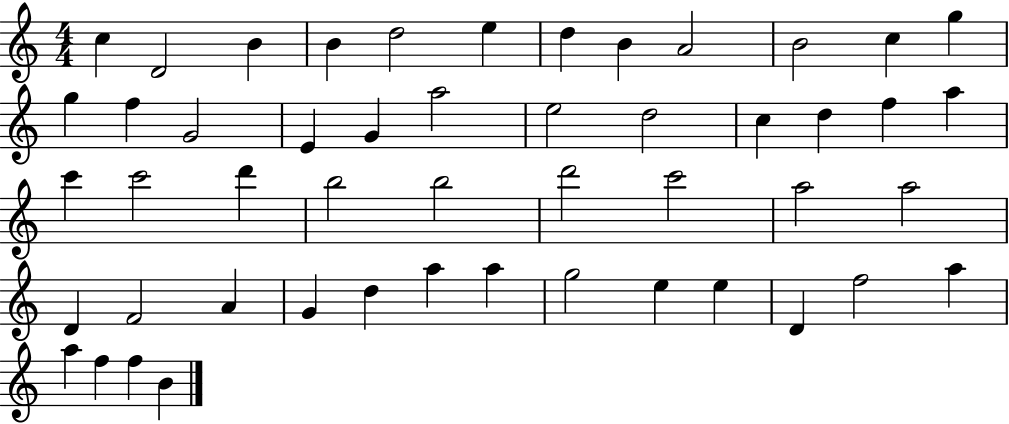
X:1
T:
M:4/4
L:1/8
K:C
c2 D4 B2 | B2 d4 e2 | d2 B2 A4 | B4 c2 g2 |
g2 f2 G4 | E2 G2 a4 | e4 d4 | c2 d2 f2 a2 |
c'2 c'4 d'2 | b4 b4 | d'4 c'4 | a4 a4 |
D2 F4 A2 | G2 d2 a2 a2 | g4 e2 e2 | D2 f4 a2 |
a2 f2 f2 B2 |]